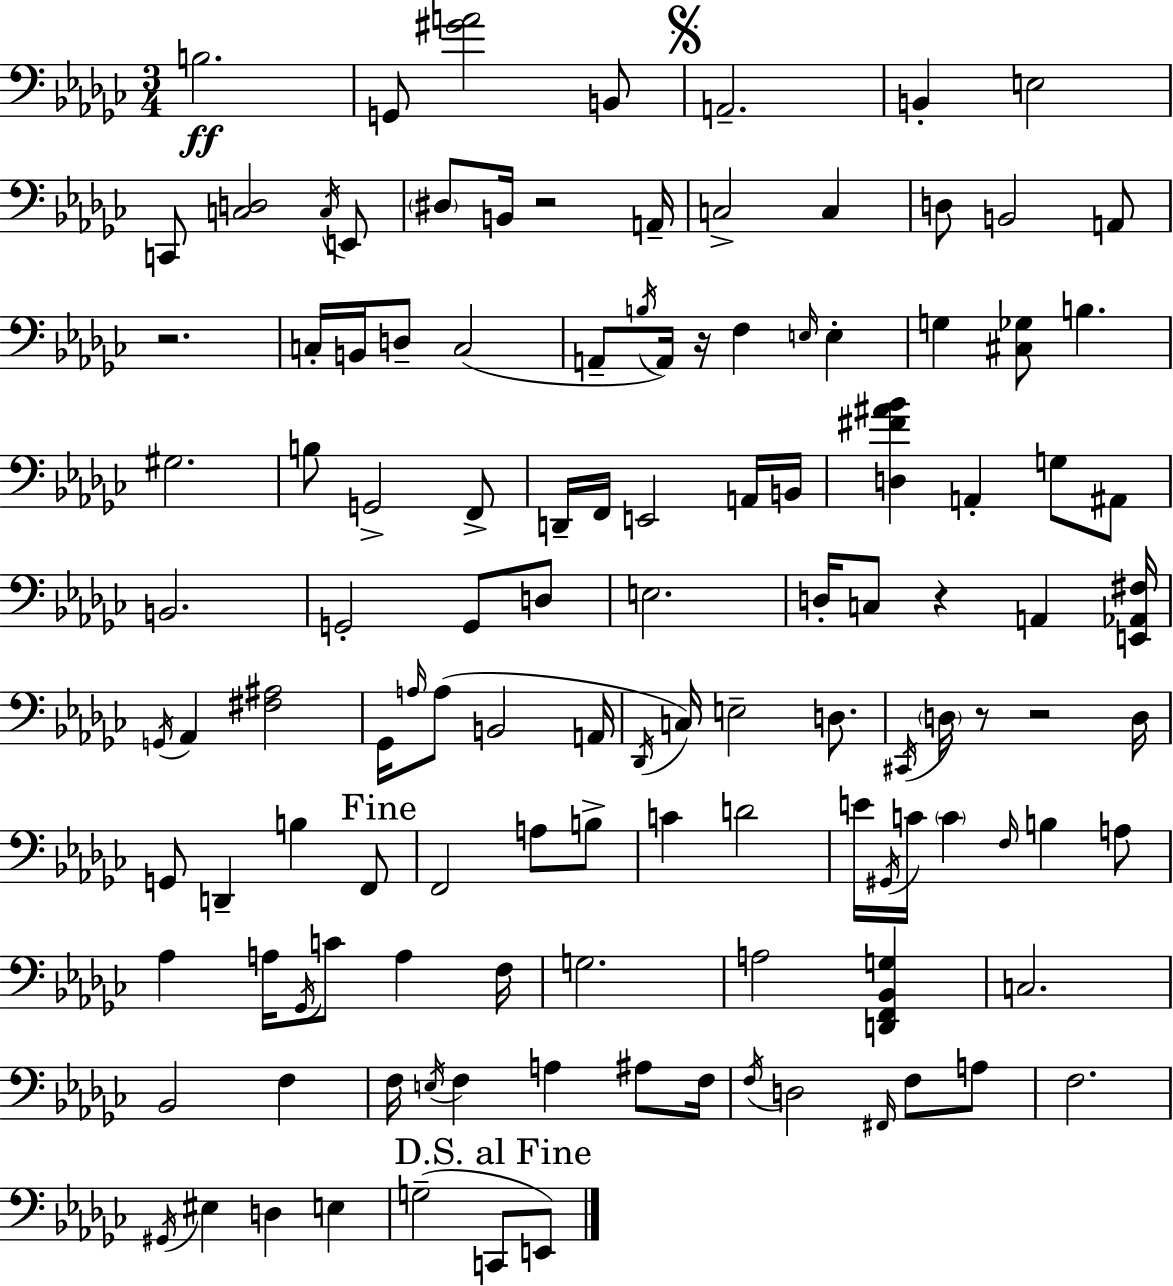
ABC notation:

X:1
T:
M:3/4
L:1/8
K:Ebm clef=bass
!ff!=B,6 | =G,, [^G=A]4 =B,, !segno!| !tenuto!=A,,6 | .=B,,2 =E,4 |
=C,, [=C,=D,]4 {/=C,/2} =E,, | ^D, =B,,/2 z4 !tenuto!=A,,/2 | !accent!=C,4 =C,2 | =D, =B,,4 =A,, |
z6 | .=C,/2 =B,,/2 !tenuto!=D, (=C,4 | !tenuto!=A,, {/=B,/2} =A,,/2) z/2 F,2 {=E,/2} .=E,2 | =G,2 [^C,_G,] =B,3 |
^G,6 | =B, !accent!=G,,4 !accent!F,, | !tenuto!=D,,/2 F,,/2 =E,,4 =A,,/2 =B,,/2 | [=D,^F^AB]2 .=A,,2 =G, ^A,, |
=B,,6 | .=G,,4 =G,, =D, | =E,6 | .=D,/2 =C, z2 =A,,2 [=E,,_A,,^F,]/2 |
{/=G,,/2} A,,2 [^F,^A,]4 | G,,/2 {=A,/2} (=A, =B,,4 =A,,/2 | {/D,,/2} =C,/2) !tenuto!=E,4 =D,3/2 | {/^C,,/2} =D,/2 z z4 =D,/2 |
=G,, !tenuto!=D,,2 =B,2 F,, "^Fine"| F,,4 =A, !accent!=B, | =C2 =D4 | =E/2 {/^G,,/2} =C/2 =C2 {F,/2} =B,2 =A, |
A,2 =A,/2 {/G,,/2} =C =A,2 F,/2 | =G,6 | =A,4 [=D,,F,,B,,=G,]2 | =C,6 |
B,,4 F,2 | F,/2 {/=E,/2} F,2 =A,2 ^A, F,/2 | {/F,/2} =D,4 {^F,,/2} =F, =A, | F,6 |
{/^G,,/2} ^E,2 =D,2 =E,2 | (!tenuto!=G,4 =C,, =E,,) "^D.S. al Fine"|]